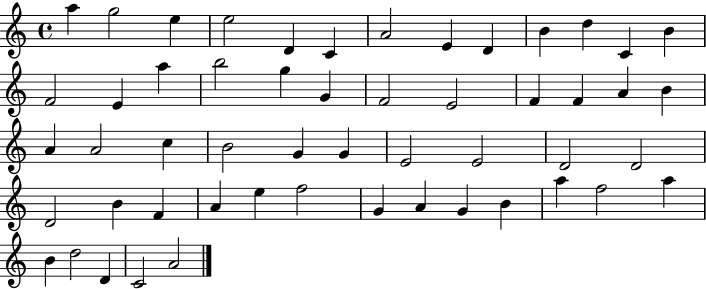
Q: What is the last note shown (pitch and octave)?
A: A4